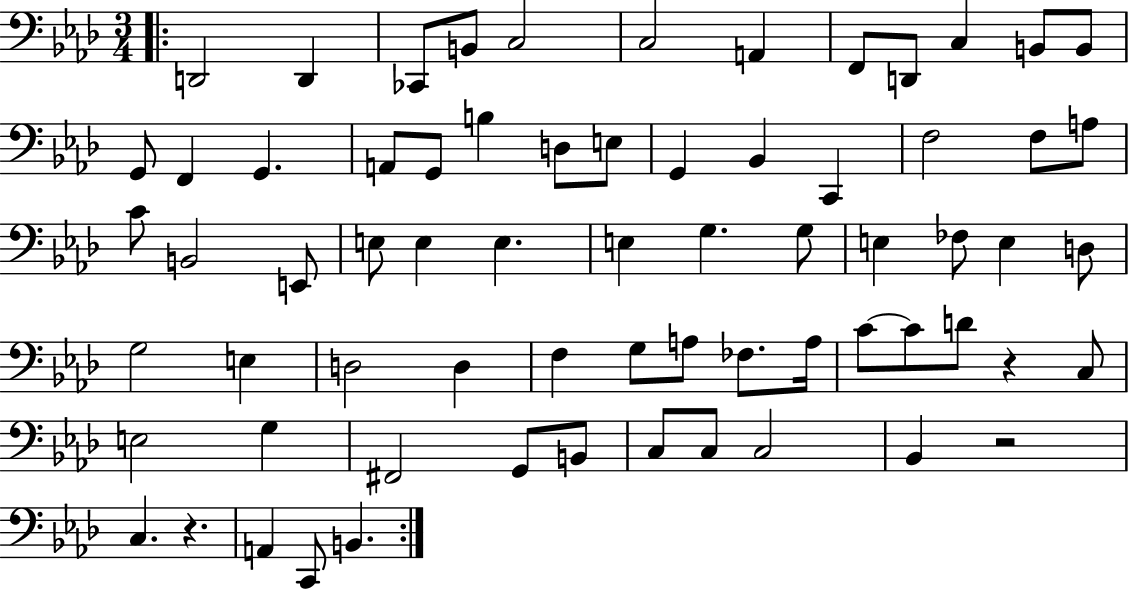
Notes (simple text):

D2/h D2/q Cb2/e B2/e C3/h C3/h A2/q F2/e D2/e C3/q B2/e B2/e G2/e F2/q G2/q. A2/e G2/e B3/q D3/e E3/e G2/q Bb2/q C2/q F3/h F3/e A3/e C4/e B2/h E2/e E3/e E3/q E3/q. E3/q G3/q. G3/e E3/q Fb3/e E3/q D3/e G3/h E3/q D3/h D3/q F3/q G3/e A3/e Fb3/e. A3/s C4/e C4/e D4/e R/q C3/e E3/h G3/q F#2/h G2/e B2/e C3/e C3/e C3/h Bb2/q R/h C3/q. R/q. A2/q C2/e B2/q.